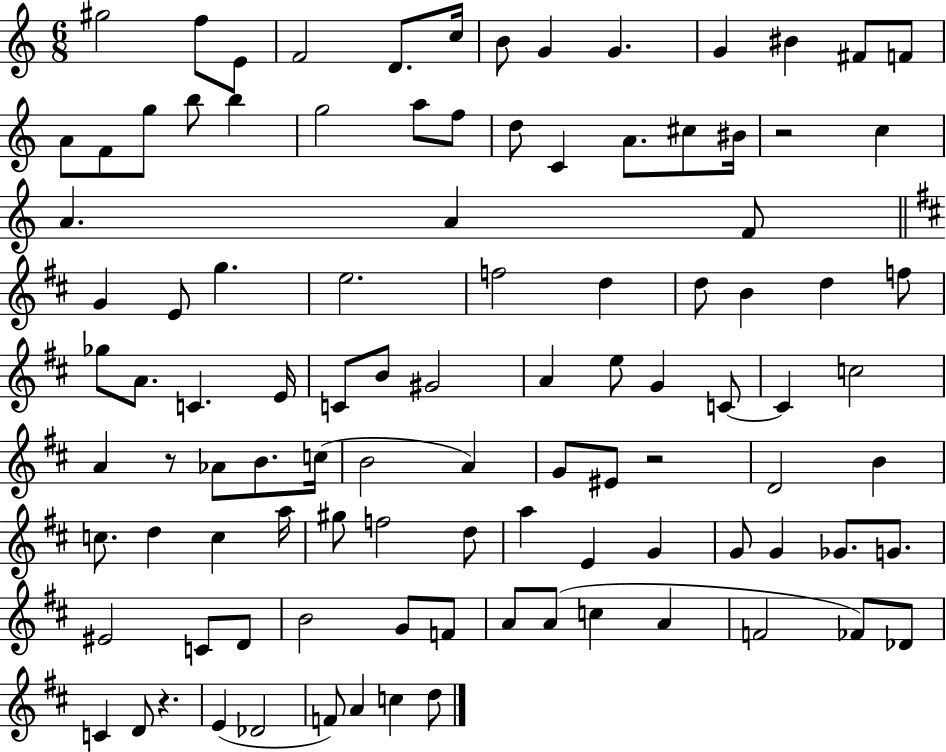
G#5/h F5/e E4/e F4/h D4/e. C5/s B4/e G4/q G4/q. G4/q B#4/q F#4/e F4/e A4/e F4/e G5/e B5/e B5/q G5/h A5/e F5/e D5/e C4/q A4/e. C#5/e B#4/s R/h C5/q A4/q. A4/q F4/e G4/q E4/e G5/q. E5/h. F5/h D5/q D5/e B4/q D5/q F5/e Gb5/e A4/e. C4/q. E4/s C4/e B4/e G#4/h A4/q E5/e G4/q C4/e C4/q C5/h A4/q R/e Ab4/e B4/e. C5/s B4/h A4/q G4/e E#4/e R/h D4/h B4/q C5/e. D5/q C5/q A5/s G#5/e F5/h D5/e A5/q E4/q G4/q G4/e G4/q Gb4/e. G4/e. E#4/h C4/e D4/e B4/h G4/e F4/e A4/e A4/e C5/q A4/q F4/h Fb4/e Db4/e C4/q D4/e R/q. E4/q Db4/h F4/e A4/q C5/q D5/e